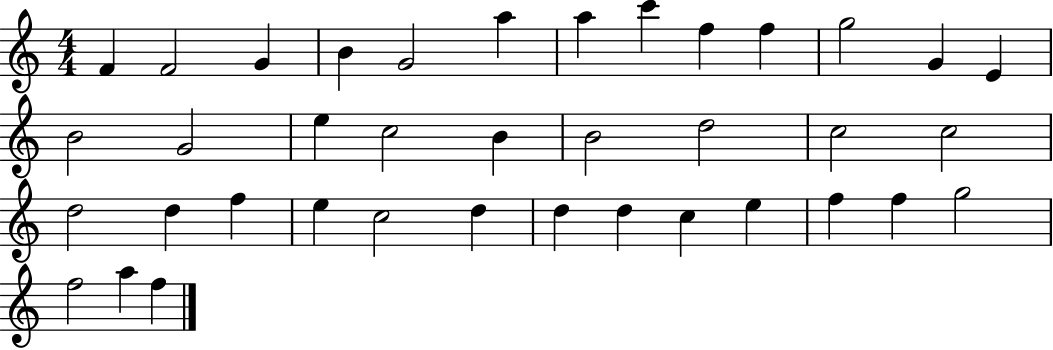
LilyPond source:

{
  \clef treble
  \numericTimeSignature
  \time 4/4
  \key c \major
  f'4 f'2 g'4 | b'4 g'2 a''4 | a''4 c'''4 f''4 f''4 | g''2 g'4 e'4 | \break b'2 g'2 | e''4 c''2 b'4 | b'2 d''2 | c''2 c''2 | \break d''2 d''4 f''4 | e''4 c''2 d''4 | d''4 d''4 c''4 e''4 | f''4 f''4 g''2 | \break f''2 a''4 f''4 | \bar "|."
}